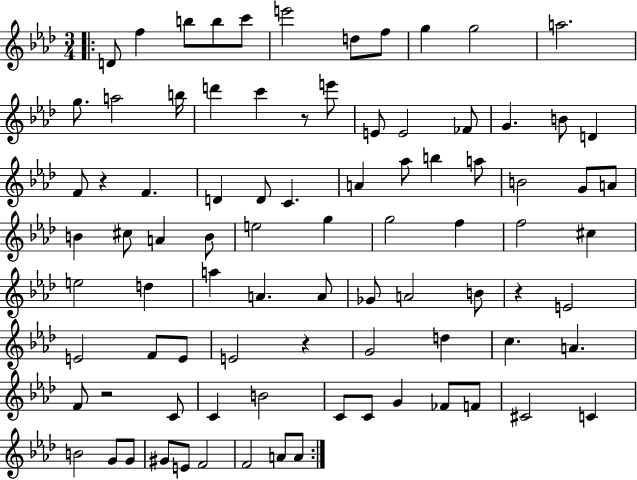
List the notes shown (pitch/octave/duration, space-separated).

D4/e F5/q B5/e B5/e C6/e E6/h D5/e F5/e G5/q G5/h A5/h. G5/e. A5/h B5/s D6/q C6/q R/e E6/e E4/e E4/h Fb4/e G4/q. B4/e D4/q F4/e R/q F4/q. D4/q D4/e C4/q. A4/q Ab5/e B5/q A5/e B4/h G4/e A4/e B4/q C#5/e A4/q B4/e E5/h G5/q G5/h F5/q F5/h C#5/q E5/h D5/q A5/q A4/q. A4/e Gb4/e A4/h B4/e R/q E4/h E4/h F4/e E4/e E4/h R/q G4/h D5/q C5/q. A4/q. F4/e R/h C4/e C4/q B4/h C4/e C4/e G4/q Fb4/e F4/e C#4/h C4/q B4/h G4/e G4/e G#4/e E4/e F4/h F4/h A4/e A4/e